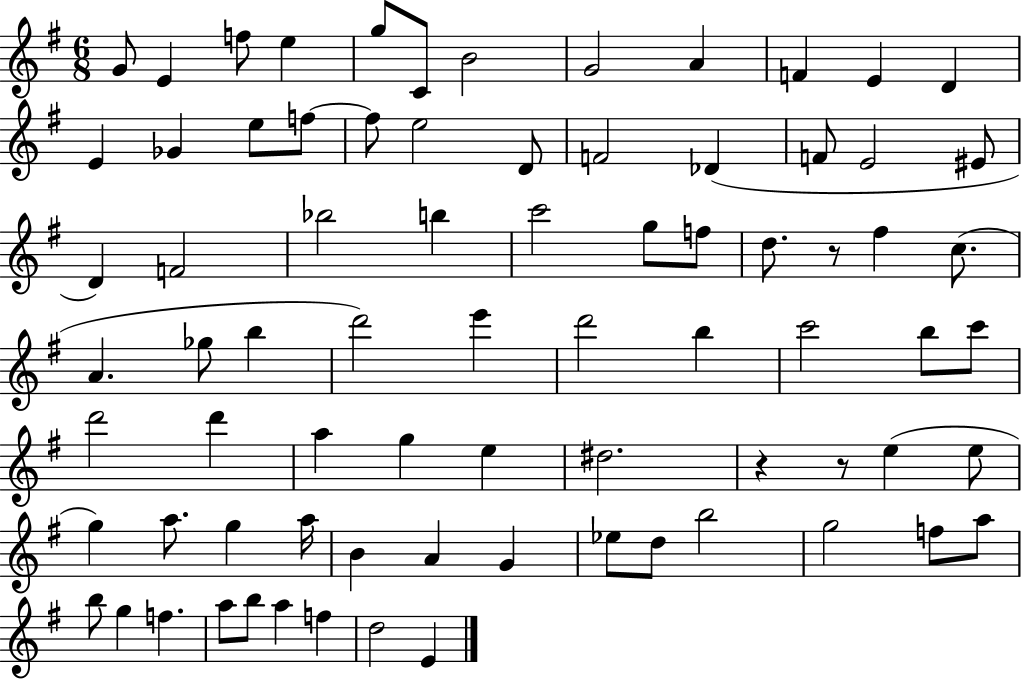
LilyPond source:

{
  \clef treble
  \numericTimeSignature
  \time 6/8
  \key g \major
  g'8 e'4 f''8 e''4 | g''8 c'8 b'2 | g'2 a'4 | f'4 e'4 d'4 | \break e'4 ges'4 e''8 f''8~ | f''8 e''2 d'8 | f'2 des'4( | f'8 e'2 eis'8 | \break d'4) f'2 | bes''2 b''4 | c'''2 g''8 f''8 | d''8. r8 fis''4 c''8.( | \break a'4. ges''8 b''4 | d'''2) e'''4 | d'''2 b''4 | c'''2 b''8 c'''8 | \break d'''2 d'''4 | a''4 g''4 e''4 | dis''2. | r4 r8 e''4( e''8 | \break g''4) a''8. g''4 a''16 | b'4 a'4 g'4 | ees''8 d''8 b''2 | g''2 f''8 a''8 | \break b''8 g''4 f''4. | a''8 b''8 a''4 f''4 | d''2 e'4 | \bar "|."
}